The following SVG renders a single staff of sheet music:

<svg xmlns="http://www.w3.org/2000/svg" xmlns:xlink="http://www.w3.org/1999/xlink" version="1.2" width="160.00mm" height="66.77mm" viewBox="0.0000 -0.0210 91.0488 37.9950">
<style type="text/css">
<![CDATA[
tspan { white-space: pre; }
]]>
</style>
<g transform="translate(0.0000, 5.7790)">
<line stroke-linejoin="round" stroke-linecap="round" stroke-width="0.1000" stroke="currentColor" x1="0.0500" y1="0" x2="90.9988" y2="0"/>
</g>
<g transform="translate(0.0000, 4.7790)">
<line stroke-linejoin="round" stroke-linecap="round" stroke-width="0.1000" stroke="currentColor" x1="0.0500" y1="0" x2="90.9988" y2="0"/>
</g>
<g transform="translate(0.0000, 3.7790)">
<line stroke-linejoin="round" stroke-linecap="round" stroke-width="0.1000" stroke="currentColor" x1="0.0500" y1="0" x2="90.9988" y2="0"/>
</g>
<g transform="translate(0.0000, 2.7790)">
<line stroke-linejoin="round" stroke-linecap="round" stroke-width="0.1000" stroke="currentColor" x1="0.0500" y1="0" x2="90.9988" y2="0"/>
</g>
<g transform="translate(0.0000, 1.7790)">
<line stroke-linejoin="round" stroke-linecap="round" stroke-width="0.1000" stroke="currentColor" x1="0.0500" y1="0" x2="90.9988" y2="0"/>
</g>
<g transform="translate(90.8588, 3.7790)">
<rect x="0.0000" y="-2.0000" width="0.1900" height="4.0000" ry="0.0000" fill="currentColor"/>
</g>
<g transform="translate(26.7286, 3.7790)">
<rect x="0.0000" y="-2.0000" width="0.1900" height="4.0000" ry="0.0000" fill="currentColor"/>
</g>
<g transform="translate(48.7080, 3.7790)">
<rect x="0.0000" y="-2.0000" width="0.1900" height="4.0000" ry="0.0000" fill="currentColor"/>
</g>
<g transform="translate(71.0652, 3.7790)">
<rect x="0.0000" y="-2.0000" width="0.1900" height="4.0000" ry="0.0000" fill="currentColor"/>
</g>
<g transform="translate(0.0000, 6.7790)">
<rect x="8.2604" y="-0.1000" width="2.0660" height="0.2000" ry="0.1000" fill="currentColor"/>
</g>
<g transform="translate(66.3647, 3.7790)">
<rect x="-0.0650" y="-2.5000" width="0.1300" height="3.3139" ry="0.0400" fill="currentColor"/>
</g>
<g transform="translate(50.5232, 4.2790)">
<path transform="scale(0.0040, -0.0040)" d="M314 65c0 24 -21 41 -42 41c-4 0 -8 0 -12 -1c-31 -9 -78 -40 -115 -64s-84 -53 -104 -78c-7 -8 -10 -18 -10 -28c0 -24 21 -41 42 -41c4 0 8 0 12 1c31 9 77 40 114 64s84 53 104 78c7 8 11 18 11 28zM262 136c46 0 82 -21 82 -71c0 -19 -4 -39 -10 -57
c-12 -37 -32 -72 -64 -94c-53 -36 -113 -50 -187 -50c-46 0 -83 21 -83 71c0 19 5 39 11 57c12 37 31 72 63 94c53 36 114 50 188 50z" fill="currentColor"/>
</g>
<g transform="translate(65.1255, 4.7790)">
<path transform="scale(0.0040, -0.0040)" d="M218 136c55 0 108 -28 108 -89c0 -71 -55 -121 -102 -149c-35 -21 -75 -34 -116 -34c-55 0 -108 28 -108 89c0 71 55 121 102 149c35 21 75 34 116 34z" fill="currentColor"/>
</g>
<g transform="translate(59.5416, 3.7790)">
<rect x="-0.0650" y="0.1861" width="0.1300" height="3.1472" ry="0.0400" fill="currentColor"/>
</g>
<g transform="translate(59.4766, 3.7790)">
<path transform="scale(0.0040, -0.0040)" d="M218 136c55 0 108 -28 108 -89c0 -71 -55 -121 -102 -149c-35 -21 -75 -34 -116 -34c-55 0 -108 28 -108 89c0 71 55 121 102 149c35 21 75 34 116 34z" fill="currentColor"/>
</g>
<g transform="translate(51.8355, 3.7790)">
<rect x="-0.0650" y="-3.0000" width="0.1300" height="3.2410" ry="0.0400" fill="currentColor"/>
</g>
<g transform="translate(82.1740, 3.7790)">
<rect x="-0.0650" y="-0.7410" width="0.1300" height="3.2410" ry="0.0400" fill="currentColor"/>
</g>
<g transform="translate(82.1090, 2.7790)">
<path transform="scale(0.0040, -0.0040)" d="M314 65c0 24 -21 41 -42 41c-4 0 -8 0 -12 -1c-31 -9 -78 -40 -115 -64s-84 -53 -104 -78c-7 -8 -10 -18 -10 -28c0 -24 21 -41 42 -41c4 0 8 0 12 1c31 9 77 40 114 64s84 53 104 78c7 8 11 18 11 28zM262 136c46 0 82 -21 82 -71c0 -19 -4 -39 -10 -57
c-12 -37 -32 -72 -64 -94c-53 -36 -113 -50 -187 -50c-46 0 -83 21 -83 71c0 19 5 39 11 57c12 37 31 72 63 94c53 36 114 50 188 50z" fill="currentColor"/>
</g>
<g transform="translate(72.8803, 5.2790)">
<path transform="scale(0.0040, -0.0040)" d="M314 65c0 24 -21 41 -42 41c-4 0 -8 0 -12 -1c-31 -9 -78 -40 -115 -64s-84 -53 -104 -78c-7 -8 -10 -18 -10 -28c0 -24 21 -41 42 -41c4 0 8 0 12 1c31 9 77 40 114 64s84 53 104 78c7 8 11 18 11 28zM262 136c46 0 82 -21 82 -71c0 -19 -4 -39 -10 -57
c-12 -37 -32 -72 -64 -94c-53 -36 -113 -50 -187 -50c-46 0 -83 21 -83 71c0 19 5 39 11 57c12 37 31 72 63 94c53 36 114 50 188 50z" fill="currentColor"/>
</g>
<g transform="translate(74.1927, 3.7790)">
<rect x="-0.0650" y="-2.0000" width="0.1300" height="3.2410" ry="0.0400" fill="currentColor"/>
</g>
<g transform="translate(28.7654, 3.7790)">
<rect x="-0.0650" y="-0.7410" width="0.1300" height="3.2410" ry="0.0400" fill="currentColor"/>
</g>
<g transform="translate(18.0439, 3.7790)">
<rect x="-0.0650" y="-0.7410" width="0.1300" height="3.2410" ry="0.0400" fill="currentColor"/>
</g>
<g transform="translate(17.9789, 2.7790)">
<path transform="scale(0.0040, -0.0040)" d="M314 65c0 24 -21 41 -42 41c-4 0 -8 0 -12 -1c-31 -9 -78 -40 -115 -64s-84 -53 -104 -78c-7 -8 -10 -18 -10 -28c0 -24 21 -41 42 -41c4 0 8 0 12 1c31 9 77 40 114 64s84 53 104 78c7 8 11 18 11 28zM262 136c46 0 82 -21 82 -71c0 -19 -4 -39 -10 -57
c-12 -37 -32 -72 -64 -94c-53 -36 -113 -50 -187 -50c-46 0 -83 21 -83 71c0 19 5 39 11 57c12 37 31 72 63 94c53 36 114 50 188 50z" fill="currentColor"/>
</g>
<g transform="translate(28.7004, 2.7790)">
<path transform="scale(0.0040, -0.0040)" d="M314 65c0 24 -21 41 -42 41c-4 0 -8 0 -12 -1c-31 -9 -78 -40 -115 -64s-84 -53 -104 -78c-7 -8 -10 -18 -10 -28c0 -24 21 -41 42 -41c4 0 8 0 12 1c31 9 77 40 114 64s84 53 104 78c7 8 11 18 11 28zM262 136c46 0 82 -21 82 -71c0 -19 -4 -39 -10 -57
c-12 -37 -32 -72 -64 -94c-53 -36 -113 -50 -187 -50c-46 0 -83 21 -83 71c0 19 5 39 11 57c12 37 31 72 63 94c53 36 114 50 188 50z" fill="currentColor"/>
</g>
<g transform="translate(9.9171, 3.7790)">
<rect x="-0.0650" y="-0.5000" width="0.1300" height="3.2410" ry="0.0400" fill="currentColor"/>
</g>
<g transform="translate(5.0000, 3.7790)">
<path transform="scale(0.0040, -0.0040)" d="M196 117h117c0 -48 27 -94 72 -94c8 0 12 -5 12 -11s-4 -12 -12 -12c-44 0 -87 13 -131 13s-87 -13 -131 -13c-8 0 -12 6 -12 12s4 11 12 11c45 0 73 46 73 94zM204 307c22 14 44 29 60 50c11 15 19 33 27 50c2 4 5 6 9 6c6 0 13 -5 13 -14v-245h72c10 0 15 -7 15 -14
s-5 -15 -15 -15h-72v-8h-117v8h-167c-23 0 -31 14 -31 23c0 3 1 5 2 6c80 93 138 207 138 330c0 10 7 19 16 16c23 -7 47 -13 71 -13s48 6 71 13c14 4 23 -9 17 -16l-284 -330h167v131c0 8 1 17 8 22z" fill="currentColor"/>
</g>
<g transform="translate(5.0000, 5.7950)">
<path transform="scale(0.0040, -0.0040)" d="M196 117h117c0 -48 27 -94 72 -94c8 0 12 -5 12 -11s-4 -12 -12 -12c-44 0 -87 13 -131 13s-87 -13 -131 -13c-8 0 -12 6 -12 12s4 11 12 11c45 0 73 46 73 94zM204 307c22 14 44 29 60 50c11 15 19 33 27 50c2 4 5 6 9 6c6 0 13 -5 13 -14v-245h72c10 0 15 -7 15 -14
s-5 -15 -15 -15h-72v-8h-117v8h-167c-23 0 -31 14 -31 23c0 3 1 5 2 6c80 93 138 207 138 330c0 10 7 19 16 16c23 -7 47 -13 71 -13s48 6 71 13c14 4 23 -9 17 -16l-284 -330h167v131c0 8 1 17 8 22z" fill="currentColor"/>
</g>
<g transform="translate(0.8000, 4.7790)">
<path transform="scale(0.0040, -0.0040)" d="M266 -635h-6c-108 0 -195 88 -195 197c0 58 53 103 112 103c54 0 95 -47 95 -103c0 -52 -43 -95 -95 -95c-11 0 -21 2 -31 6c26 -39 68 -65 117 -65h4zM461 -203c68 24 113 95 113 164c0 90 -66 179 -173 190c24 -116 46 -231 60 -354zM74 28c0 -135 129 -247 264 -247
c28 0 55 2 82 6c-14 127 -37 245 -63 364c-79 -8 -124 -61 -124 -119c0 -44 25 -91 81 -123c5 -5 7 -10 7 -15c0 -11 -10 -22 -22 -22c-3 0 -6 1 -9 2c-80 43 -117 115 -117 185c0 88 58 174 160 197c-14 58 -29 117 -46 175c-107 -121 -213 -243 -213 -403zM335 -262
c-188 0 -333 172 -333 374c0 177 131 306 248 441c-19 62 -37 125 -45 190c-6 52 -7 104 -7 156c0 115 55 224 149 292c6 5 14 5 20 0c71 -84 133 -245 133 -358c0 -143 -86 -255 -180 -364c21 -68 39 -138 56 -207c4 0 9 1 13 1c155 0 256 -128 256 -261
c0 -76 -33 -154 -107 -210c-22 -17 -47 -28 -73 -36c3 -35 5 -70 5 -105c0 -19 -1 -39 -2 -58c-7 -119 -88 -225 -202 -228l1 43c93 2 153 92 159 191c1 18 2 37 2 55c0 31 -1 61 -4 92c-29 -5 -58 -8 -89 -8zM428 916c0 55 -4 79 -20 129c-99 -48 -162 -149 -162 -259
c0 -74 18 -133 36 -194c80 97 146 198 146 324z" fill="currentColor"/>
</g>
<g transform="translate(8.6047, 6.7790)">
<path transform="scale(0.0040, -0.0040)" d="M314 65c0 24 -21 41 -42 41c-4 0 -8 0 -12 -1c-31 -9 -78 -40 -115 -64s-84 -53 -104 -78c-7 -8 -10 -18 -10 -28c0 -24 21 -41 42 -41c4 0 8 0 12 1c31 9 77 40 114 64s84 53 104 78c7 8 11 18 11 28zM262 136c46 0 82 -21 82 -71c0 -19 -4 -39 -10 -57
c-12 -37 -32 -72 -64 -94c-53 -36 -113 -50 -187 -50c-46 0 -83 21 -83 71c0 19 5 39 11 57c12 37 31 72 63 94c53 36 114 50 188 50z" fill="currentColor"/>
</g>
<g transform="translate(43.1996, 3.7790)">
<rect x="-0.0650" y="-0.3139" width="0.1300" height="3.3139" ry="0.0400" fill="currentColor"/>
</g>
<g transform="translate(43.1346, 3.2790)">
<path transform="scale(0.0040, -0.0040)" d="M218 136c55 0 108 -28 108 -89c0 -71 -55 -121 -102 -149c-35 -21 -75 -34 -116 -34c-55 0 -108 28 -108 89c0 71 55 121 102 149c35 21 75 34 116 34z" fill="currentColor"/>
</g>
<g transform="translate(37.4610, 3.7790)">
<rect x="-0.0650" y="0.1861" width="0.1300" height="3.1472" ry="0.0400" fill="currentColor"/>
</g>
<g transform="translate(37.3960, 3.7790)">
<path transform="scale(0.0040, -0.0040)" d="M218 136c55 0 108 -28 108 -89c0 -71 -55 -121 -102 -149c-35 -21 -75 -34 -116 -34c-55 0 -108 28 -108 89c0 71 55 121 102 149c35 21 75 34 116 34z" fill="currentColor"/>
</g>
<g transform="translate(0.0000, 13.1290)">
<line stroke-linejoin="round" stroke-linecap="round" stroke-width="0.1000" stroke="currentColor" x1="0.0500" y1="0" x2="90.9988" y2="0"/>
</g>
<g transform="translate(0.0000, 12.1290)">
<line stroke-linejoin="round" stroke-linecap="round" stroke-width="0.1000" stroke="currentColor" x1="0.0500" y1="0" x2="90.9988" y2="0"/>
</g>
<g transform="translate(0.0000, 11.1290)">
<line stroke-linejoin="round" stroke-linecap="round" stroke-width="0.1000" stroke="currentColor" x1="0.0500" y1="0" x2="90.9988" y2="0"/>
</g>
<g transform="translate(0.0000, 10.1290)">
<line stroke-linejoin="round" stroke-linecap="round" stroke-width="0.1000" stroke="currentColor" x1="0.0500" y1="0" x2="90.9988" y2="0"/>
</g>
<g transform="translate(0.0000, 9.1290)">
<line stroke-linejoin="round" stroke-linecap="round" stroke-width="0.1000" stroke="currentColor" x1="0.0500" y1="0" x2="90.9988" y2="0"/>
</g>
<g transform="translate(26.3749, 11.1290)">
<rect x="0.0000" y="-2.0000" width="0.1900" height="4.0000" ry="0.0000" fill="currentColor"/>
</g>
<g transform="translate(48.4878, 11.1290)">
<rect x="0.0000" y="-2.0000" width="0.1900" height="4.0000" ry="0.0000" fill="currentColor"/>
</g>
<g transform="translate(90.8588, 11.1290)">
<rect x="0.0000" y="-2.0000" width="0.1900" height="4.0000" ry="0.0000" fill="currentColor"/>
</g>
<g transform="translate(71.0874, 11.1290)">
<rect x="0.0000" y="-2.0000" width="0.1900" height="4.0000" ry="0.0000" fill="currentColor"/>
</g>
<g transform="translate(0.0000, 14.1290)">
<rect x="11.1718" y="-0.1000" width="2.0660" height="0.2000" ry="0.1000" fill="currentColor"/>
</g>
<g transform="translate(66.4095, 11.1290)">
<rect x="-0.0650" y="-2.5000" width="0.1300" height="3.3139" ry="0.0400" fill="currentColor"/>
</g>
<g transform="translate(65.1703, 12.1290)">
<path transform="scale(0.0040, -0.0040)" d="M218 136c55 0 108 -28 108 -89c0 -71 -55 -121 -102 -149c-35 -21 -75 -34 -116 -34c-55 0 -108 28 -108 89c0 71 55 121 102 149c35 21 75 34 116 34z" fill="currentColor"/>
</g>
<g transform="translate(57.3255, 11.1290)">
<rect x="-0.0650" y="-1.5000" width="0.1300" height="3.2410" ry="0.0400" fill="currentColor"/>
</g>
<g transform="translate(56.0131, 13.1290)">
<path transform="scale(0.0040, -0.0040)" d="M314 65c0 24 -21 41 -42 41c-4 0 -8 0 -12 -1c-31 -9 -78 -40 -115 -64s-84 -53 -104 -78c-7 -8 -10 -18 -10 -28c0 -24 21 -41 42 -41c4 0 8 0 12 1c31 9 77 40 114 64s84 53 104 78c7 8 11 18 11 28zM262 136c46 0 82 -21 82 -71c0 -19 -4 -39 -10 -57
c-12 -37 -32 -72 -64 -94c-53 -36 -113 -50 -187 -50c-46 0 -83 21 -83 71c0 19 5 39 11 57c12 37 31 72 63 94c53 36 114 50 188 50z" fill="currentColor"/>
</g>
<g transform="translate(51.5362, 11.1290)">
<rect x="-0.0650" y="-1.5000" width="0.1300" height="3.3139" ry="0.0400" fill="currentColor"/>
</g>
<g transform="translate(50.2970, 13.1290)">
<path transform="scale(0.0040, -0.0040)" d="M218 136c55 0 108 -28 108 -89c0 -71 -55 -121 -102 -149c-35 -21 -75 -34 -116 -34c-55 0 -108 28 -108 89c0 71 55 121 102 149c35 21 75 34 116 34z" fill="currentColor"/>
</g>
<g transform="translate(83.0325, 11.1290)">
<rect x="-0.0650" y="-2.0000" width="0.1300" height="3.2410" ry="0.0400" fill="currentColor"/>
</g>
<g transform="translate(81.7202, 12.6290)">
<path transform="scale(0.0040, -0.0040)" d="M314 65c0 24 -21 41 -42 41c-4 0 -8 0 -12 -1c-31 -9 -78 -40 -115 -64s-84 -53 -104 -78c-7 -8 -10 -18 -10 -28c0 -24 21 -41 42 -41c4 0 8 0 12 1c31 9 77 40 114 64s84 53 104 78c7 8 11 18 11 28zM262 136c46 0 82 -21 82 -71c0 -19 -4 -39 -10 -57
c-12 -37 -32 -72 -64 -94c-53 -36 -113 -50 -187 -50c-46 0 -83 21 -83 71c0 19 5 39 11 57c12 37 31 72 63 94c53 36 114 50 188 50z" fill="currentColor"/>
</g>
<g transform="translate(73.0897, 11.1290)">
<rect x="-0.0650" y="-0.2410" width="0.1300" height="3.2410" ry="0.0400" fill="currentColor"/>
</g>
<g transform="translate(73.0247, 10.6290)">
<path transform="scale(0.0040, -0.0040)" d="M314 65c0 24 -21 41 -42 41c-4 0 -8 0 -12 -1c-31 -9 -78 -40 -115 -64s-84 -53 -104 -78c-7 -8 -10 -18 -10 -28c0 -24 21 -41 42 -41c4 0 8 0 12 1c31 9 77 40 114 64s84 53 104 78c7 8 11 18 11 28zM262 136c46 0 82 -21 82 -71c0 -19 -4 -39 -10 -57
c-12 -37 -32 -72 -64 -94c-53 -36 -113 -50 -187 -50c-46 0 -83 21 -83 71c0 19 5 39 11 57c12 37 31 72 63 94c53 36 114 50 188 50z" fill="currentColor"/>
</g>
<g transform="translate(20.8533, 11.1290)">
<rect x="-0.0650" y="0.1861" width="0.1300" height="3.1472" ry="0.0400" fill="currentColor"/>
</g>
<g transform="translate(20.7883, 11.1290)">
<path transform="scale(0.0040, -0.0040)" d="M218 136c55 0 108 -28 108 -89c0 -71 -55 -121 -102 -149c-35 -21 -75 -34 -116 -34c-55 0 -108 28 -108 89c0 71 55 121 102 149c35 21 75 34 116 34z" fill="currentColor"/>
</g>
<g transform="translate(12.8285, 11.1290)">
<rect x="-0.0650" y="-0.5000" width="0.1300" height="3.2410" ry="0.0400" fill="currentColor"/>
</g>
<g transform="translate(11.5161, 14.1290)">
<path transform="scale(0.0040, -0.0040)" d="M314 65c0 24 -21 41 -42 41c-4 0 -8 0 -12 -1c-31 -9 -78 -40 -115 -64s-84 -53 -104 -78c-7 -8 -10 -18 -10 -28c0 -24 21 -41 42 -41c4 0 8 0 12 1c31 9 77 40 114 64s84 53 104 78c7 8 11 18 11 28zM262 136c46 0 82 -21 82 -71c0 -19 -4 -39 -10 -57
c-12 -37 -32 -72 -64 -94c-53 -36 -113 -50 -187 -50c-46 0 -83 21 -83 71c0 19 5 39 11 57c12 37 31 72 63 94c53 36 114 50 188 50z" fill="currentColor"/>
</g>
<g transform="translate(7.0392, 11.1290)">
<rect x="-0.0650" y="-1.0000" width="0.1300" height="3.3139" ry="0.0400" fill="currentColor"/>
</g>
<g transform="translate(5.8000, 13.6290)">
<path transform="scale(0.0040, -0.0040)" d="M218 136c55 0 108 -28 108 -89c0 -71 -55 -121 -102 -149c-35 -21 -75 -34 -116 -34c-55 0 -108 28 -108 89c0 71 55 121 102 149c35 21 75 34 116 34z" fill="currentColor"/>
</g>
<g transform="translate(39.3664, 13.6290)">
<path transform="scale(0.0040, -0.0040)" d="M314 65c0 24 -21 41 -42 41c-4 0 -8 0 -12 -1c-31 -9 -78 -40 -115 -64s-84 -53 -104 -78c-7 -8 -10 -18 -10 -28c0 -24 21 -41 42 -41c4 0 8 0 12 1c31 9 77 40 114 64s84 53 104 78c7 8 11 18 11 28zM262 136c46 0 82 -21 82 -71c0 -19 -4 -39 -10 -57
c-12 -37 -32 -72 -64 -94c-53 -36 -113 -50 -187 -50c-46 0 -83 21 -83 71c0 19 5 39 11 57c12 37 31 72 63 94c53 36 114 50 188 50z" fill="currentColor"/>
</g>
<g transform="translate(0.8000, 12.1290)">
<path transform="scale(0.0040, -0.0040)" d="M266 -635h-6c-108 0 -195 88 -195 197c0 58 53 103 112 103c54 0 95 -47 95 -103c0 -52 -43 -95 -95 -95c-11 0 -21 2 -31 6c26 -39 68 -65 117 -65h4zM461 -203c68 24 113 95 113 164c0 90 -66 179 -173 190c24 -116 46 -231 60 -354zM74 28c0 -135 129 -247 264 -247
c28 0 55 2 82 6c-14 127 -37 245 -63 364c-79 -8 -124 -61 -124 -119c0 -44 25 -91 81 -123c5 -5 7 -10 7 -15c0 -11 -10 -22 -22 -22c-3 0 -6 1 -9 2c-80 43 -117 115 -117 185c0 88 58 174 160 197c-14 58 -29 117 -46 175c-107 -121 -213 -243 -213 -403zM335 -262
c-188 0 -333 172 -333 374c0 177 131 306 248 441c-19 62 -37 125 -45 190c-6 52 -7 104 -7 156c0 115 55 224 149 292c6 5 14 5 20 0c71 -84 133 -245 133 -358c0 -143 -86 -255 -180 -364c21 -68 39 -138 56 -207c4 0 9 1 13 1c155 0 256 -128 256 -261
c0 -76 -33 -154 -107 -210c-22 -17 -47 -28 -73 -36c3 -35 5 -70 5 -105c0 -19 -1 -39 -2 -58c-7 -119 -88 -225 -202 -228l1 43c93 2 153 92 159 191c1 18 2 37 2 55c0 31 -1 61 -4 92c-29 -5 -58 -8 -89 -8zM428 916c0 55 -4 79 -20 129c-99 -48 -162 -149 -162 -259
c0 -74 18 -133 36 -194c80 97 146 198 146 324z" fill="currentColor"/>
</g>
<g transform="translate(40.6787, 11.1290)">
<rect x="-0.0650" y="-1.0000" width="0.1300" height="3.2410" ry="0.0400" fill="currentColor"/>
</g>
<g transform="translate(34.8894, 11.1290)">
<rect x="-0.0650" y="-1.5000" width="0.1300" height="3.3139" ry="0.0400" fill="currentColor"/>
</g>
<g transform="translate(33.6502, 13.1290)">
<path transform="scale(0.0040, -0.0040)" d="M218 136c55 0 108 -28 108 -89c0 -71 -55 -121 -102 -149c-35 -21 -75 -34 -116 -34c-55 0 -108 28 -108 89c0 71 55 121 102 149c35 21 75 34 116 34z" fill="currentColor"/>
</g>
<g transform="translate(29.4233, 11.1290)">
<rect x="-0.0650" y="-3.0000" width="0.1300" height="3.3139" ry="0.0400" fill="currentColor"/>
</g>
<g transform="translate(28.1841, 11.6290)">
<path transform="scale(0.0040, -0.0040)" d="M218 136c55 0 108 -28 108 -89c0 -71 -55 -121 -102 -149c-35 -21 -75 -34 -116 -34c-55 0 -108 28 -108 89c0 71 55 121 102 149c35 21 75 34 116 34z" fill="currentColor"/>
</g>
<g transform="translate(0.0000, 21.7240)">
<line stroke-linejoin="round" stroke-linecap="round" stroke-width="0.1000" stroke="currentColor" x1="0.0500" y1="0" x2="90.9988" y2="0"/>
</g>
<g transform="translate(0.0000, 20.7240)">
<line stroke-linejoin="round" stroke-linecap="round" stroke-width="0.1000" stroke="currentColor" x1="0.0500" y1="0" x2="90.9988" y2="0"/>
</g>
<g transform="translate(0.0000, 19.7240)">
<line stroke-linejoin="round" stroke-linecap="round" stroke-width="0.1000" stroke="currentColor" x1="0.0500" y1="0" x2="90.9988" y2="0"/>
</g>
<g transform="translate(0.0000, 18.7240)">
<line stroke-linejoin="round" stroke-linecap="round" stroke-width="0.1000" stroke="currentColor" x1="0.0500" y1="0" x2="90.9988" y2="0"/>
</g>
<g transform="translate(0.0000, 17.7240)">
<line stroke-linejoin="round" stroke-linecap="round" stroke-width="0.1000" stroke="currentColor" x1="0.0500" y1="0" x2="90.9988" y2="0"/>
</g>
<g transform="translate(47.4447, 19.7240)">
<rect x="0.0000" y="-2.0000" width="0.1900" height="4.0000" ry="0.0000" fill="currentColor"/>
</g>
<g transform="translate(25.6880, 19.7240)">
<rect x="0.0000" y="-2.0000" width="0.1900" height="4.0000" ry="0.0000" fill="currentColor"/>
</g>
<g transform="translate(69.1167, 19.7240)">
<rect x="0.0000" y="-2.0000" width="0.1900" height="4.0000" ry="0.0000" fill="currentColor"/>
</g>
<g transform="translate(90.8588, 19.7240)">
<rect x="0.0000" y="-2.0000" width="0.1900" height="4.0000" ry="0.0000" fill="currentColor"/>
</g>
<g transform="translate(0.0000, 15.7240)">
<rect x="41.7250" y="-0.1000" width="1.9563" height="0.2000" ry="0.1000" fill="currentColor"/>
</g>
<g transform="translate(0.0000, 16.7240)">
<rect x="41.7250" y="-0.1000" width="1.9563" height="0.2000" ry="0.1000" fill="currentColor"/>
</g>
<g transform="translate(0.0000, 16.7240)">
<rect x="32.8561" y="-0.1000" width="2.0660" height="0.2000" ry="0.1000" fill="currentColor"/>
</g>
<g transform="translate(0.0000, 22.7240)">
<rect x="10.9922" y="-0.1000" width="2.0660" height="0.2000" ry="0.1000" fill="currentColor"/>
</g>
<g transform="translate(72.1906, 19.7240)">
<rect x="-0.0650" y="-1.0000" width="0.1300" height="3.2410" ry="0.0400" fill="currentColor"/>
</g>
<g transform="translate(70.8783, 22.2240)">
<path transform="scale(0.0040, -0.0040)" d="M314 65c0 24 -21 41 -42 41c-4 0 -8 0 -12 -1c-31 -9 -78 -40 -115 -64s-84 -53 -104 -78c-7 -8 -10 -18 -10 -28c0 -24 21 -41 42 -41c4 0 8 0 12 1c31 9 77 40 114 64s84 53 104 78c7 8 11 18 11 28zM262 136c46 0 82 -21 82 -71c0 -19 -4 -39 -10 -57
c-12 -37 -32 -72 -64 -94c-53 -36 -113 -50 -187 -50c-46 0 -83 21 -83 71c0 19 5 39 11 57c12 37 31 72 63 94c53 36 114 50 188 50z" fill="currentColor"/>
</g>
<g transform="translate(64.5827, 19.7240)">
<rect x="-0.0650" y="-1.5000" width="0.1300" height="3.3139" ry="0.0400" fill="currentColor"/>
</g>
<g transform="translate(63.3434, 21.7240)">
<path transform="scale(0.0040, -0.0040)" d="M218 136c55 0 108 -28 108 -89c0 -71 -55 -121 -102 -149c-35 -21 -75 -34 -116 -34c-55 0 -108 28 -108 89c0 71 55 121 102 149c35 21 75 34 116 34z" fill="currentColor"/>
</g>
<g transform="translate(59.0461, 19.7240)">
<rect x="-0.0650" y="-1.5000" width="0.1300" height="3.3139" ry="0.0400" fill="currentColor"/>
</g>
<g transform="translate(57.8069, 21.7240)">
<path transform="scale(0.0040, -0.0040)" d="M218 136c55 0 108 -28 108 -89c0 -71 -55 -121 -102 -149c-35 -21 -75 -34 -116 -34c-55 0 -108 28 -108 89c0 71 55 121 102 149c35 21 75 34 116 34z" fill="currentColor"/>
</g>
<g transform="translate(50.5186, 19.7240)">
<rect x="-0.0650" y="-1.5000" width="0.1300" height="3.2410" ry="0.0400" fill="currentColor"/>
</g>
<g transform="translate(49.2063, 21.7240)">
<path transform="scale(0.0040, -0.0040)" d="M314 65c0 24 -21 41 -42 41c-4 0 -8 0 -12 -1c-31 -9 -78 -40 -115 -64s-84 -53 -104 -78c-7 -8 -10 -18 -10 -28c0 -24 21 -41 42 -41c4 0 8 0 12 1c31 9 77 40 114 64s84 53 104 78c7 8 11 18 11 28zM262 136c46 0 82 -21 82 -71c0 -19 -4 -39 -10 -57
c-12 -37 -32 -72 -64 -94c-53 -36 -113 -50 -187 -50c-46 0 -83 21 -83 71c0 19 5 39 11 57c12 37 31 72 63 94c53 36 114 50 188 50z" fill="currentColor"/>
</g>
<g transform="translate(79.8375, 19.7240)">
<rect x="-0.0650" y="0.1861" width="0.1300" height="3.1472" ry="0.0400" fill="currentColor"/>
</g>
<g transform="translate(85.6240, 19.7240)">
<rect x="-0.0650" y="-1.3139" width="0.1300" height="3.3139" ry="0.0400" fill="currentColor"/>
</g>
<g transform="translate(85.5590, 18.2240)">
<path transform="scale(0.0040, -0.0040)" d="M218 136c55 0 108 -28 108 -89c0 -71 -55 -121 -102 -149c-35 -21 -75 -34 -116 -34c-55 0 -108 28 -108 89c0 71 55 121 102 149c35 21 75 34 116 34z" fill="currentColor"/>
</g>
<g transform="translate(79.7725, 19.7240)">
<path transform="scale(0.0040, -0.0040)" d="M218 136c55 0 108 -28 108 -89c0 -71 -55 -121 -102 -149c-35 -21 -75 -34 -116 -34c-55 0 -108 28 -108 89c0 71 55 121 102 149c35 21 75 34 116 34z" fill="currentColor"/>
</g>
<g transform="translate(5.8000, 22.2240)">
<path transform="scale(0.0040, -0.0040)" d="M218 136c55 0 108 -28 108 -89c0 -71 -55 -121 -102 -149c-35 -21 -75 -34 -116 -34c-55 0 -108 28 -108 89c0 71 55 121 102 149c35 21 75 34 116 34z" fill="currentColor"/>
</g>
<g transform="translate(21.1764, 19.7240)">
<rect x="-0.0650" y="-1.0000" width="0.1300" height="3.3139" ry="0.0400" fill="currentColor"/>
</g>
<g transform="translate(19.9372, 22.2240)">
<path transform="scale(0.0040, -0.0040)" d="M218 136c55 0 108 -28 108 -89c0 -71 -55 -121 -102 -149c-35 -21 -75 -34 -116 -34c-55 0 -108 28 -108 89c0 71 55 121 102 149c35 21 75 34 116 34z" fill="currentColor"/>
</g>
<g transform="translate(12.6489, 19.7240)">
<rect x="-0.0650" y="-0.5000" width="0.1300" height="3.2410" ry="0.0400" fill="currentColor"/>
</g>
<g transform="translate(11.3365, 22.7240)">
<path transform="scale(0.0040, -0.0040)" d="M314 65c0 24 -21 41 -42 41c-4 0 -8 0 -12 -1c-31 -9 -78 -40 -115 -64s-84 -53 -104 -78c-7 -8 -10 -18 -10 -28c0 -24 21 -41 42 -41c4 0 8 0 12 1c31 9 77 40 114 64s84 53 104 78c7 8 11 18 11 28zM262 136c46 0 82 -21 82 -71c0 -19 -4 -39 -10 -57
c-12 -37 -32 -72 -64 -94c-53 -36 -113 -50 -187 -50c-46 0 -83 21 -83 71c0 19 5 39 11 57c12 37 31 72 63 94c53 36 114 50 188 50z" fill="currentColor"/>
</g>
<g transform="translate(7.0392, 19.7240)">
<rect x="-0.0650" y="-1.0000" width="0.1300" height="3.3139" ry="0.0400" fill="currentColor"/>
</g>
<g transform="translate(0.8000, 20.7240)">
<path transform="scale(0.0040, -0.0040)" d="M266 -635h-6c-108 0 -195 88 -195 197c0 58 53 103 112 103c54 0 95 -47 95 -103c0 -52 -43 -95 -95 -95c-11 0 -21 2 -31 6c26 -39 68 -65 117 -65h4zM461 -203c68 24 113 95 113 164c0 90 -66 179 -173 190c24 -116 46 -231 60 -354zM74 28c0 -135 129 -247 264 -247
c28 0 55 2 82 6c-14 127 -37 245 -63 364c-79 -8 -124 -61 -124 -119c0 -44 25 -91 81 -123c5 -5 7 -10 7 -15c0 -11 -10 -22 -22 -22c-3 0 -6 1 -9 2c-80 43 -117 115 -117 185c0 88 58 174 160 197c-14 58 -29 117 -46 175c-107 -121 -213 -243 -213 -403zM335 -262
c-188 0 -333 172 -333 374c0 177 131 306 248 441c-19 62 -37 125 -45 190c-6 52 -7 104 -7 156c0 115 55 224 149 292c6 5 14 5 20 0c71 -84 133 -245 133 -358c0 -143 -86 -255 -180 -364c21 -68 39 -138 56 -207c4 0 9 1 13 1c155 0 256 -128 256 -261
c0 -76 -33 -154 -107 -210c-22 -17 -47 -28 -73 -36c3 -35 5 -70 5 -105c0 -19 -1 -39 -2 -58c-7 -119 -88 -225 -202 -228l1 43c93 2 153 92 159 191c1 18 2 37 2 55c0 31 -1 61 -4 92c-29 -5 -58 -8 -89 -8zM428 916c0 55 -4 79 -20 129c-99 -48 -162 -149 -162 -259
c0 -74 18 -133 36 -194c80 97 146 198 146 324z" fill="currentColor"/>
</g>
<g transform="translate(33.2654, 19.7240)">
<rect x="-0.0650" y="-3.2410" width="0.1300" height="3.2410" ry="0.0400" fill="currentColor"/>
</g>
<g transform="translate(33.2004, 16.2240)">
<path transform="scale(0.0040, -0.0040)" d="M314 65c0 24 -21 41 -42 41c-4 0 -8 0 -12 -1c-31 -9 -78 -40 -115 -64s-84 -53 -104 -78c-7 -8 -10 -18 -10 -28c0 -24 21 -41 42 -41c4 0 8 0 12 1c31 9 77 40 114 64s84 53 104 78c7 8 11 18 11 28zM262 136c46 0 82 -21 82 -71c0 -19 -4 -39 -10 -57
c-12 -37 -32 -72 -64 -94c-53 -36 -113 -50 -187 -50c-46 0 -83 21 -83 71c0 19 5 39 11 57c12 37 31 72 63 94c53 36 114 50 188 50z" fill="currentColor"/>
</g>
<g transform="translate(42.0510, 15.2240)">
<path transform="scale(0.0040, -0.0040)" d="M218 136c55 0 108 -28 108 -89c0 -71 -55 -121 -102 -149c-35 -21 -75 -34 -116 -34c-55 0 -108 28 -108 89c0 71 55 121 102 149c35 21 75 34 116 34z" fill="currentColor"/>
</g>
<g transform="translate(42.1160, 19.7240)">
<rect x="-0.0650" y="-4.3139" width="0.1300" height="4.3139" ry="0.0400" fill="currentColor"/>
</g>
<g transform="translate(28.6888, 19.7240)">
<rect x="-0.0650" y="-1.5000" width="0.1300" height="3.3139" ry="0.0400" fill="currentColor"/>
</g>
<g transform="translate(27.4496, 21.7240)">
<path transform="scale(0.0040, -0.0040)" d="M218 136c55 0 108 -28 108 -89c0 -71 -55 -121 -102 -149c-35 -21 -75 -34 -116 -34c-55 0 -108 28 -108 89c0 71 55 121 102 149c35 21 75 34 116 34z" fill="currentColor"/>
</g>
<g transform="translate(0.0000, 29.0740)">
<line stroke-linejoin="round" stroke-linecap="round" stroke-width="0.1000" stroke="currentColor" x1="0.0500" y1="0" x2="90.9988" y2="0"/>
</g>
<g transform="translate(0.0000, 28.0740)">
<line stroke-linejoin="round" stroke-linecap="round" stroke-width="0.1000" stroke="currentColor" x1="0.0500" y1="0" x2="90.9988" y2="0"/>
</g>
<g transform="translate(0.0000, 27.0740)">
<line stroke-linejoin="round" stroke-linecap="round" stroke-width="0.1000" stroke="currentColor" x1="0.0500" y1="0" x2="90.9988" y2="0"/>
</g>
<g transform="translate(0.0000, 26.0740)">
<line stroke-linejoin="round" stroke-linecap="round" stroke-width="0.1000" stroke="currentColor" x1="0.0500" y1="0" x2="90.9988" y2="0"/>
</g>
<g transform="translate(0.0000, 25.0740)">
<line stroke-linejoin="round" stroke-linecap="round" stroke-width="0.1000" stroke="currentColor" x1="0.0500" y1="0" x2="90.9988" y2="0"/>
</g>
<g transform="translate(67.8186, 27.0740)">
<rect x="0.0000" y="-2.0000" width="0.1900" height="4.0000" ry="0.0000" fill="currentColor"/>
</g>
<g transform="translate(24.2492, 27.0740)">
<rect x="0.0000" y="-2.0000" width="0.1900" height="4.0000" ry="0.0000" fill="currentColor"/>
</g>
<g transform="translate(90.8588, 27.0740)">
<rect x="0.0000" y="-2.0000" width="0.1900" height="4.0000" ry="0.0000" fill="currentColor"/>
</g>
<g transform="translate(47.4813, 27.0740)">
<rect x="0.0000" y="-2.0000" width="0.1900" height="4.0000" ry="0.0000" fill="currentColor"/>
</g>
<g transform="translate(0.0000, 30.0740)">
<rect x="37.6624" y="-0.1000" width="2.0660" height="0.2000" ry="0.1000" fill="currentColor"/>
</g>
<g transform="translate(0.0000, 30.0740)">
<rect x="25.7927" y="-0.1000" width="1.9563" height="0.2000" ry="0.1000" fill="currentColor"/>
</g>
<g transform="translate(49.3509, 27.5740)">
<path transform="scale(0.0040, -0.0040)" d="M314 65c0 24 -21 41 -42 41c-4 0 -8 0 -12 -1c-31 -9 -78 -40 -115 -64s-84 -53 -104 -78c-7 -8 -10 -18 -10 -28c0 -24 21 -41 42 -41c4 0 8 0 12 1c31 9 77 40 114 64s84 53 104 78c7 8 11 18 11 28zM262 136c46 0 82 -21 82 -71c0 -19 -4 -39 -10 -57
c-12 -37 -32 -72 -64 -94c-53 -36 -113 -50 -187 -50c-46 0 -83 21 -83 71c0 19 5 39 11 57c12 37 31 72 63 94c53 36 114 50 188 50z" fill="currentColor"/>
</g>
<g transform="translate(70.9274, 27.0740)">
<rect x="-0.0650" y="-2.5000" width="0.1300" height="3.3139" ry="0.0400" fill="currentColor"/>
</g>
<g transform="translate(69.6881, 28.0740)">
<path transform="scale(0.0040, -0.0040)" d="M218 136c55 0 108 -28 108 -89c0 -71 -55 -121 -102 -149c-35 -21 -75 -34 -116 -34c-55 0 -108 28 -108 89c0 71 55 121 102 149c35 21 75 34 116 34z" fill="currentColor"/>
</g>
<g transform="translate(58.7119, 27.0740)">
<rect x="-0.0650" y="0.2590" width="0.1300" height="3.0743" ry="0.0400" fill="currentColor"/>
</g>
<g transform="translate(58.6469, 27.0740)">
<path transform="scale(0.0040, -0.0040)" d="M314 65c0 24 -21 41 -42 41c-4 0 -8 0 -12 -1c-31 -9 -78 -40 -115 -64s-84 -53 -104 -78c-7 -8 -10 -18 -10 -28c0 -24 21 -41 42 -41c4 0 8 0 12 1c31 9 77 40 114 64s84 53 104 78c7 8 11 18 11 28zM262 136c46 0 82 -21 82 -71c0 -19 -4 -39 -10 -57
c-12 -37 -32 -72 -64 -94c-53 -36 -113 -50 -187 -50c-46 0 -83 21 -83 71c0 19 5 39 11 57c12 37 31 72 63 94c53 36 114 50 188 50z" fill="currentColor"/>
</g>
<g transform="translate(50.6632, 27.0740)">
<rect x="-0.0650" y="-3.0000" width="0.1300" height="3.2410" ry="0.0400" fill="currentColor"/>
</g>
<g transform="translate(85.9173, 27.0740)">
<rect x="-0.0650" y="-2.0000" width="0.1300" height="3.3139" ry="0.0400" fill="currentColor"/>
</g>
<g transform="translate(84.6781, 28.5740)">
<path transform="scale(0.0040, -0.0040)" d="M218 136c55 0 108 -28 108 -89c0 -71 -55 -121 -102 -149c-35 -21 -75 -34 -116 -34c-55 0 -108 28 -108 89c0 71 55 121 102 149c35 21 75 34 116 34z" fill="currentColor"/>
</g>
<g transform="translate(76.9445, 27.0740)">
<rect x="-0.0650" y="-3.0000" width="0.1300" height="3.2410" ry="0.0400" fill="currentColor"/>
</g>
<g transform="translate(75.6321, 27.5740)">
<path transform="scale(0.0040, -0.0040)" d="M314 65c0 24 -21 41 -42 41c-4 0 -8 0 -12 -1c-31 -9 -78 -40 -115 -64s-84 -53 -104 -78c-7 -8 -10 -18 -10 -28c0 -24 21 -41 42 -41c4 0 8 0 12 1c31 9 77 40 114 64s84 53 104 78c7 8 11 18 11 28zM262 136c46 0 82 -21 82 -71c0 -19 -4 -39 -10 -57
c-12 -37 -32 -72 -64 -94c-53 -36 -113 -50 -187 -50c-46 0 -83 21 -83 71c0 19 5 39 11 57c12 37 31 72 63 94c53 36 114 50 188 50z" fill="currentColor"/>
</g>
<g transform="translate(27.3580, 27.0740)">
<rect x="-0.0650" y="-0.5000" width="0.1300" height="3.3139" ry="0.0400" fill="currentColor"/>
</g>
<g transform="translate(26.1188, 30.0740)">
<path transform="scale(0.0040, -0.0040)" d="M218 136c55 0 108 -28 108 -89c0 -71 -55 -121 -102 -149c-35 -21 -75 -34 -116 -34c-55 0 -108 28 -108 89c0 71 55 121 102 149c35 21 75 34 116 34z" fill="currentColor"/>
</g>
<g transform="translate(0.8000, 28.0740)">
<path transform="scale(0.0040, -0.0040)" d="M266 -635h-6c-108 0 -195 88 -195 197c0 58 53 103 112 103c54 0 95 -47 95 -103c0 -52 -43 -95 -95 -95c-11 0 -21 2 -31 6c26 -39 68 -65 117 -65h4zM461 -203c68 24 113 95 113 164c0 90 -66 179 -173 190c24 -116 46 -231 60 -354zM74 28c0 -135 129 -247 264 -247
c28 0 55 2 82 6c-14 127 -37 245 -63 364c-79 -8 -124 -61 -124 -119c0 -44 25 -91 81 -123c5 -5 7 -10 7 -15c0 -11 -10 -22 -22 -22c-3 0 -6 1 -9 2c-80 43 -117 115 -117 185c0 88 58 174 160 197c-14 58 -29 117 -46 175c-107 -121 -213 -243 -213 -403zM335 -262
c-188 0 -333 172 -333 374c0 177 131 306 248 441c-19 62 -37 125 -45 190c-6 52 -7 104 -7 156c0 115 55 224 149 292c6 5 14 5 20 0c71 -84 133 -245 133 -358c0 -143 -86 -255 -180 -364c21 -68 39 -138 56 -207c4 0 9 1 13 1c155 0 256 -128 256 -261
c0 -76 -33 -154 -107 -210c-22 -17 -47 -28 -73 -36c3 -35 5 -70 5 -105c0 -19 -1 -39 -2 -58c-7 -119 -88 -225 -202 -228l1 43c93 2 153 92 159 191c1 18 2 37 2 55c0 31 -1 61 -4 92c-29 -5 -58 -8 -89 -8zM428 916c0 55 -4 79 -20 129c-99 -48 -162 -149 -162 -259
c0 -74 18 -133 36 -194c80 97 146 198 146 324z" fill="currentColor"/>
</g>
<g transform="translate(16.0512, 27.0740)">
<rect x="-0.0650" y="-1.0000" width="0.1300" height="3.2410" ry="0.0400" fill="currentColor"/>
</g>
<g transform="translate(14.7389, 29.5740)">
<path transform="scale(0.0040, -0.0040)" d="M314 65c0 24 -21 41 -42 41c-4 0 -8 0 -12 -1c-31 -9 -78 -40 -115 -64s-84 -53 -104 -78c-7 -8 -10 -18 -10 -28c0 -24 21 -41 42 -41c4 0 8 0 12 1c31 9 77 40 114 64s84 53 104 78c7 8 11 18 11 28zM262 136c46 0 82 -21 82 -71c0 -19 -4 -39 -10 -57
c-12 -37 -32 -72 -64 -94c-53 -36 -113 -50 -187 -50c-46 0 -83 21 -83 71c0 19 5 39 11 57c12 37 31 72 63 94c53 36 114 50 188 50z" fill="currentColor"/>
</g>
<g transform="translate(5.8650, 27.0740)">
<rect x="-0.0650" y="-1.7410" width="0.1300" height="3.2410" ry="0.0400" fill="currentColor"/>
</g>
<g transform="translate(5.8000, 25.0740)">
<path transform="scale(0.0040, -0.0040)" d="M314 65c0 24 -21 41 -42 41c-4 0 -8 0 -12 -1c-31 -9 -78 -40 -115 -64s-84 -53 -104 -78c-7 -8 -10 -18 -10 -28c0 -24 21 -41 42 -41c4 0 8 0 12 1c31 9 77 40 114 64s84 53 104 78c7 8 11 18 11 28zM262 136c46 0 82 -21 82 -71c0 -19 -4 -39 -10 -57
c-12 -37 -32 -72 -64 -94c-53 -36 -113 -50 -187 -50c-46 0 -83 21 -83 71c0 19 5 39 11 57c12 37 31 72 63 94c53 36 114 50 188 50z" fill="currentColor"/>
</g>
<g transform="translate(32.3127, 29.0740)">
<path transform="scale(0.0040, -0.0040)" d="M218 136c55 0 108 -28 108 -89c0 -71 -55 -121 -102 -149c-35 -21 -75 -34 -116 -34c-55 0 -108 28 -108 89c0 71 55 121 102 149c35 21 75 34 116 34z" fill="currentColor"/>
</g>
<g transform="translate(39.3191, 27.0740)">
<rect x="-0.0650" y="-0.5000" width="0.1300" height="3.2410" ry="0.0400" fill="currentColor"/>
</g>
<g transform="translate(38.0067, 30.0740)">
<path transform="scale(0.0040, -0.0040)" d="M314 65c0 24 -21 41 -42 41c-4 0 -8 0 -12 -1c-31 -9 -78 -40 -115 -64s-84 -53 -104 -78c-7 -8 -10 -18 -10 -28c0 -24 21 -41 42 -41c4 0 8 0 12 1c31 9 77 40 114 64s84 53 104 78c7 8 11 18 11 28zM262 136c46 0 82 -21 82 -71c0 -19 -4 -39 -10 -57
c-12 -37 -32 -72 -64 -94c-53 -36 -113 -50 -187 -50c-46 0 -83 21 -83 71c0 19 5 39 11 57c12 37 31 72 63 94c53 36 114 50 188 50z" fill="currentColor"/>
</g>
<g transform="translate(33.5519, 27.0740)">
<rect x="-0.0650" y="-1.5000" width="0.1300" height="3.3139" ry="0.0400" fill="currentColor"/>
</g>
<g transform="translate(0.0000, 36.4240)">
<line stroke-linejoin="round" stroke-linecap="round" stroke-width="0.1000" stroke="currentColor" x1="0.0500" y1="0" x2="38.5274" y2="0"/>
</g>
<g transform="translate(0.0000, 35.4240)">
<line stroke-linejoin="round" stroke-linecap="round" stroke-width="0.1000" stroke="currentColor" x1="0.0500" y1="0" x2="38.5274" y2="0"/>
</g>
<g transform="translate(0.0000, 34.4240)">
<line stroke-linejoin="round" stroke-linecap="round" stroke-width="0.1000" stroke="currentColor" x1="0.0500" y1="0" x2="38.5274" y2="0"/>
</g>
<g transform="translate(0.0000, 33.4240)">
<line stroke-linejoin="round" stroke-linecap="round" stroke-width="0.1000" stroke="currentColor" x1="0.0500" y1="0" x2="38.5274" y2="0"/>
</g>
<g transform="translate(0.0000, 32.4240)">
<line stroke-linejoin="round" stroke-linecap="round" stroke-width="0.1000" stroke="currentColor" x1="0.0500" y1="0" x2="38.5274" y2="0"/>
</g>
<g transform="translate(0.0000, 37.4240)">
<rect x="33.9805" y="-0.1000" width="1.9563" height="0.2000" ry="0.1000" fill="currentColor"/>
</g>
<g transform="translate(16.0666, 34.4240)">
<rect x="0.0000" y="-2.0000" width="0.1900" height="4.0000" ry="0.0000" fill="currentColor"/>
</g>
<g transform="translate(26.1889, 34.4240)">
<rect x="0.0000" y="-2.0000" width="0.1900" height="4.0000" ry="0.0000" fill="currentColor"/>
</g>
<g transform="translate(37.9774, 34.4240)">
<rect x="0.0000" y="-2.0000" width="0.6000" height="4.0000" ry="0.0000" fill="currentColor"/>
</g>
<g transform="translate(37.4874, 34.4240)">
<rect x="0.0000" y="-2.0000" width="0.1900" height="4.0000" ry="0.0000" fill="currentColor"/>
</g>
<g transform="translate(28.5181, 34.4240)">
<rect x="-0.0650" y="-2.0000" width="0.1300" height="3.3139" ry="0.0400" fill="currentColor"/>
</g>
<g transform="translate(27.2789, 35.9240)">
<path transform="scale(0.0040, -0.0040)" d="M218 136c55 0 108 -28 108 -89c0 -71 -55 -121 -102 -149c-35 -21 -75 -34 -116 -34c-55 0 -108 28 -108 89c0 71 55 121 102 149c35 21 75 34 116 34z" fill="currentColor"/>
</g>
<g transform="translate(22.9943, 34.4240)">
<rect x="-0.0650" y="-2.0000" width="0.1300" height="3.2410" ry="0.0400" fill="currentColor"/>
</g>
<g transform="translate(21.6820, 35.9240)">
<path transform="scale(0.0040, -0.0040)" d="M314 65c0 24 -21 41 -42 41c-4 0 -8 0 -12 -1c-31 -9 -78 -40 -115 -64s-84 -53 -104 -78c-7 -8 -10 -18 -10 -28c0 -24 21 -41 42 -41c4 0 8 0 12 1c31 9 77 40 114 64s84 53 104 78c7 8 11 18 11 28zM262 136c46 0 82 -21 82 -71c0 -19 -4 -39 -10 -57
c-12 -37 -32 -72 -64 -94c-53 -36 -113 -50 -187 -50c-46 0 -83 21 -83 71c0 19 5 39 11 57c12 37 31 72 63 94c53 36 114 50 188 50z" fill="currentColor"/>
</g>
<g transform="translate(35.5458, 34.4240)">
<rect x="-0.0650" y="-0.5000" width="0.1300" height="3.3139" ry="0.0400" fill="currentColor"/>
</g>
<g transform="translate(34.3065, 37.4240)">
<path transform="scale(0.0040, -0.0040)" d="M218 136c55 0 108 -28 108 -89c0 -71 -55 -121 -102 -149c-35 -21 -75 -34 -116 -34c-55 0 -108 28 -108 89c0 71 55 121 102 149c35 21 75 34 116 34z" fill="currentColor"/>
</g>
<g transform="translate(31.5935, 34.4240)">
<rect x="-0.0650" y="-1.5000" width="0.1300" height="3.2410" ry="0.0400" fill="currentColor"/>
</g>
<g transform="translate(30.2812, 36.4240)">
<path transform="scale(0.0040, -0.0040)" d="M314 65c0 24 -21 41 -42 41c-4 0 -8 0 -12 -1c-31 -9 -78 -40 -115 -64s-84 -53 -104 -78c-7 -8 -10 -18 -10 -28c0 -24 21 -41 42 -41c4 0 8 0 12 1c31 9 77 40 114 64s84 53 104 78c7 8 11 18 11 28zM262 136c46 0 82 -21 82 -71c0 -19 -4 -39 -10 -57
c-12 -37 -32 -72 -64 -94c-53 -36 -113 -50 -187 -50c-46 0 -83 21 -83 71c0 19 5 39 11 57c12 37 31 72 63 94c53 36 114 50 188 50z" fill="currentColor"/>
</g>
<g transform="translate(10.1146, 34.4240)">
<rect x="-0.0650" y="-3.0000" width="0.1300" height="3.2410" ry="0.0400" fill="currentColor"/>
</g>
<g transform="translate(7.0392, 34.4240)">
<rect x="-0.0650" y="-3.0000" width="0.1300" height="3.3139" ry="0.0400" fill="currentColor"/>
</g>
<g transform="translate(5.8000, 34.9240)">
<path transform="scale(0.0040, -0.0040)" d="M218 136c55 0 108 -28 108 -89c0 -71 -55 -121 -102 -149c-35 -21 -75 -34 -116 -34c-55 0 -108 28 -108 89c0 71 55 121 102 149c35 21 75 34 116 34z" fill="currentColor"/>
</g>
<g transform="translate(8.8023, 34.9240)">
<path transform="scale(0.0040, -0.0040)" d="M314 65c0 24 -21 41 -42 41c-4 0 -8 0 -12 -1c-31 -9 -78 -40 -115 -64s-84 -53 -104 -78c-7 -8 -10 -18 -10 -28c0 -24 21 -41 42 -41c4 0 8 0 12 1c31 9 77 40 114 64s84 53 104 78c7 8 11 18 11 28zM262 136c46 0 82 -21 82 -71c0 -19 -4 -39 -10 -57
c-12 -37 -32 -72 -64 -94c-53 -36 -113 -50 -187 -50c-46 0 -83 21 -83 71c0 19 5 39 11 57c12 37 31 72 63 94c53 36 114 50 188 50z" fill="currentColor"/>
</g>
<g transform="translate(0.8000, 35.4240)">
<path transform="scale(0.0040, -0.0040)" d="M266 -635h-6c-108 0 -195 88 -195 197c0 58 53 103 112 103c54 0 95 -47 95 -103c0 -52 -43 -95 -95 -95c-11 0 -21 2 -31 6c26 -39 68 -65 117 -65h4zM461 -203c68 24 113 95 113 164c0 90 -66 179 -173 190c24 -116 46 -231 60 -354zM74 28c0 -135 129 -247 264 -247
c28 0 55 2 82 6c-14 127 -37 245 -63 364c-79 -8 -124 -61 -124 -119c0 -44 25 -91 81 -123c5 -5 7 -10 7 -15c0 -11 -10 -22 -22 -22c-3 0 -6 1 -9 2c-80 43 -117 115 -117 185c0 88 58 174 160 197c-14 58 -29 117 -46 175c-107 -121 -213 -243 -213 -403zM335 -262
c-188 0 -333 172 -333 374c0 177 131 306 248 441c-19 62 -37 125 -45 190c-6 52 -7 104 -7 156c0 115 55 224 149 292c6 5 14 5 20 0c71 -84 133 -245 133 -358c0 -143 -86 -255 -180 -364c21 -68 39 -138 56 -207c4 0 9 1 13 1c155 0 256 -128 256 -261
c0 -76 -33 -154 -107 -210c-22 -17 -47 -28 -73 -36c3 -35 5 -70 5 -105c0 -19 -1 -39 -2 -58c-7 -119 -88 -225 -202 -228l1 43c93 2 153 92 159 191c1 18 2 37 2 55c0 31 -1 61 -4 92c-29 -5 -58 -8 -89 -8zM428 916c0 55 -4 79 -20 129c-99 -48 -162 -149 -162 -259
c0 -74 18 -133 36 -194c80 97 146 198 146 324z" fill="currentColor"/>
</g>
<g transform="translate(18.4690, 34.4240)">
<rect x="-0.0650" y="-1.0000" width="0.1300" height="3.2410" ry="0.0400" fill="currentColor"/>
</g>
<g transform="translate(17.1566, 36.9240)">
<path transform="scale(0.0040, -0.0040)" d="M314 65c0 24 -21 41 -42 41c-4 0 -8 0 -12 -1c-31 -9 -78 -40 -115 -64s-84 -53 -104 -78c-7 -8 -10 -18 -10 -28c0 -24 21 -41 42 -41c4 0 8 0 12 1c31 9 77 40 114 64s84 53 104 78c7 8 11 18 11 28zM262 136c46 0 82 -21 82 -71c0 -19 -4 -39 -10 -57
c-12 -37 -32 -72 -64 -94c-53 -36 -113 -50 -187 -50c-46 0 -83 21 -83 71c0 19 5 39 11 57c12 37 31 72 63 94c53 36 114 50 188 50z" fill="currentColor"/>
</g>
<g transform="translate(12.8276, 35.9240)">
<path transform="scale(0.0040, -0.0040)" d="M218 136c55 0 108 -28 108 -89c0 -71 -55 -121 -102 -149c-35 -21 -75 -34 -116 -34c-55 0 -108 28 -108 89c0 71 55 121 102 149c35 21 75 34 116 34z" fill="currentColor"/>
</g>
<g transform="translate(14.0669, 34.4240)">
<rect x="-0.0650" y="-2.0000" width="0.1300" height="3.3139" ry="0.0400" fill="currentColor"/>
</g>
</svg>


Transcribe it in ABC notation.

X:1
T:
M:4/4
L:1/8
K:C
C4 d4 | d4 B2 c2 | A4 B2 G2 | F4 d4 |
D2 C4 B2 | A2 E2 D4 | E2 E4 G2 | c4 F4 |
D2 C4 D2 | E2 b4 d'2 | E4 E2 E2 | D4 B2 e2 |
f4 D4 | C2 E2 C4 | A4 B4 | G2 A4 F2 |
A2 A4 F2 | D4 F4 | F2 E4 C2 |]